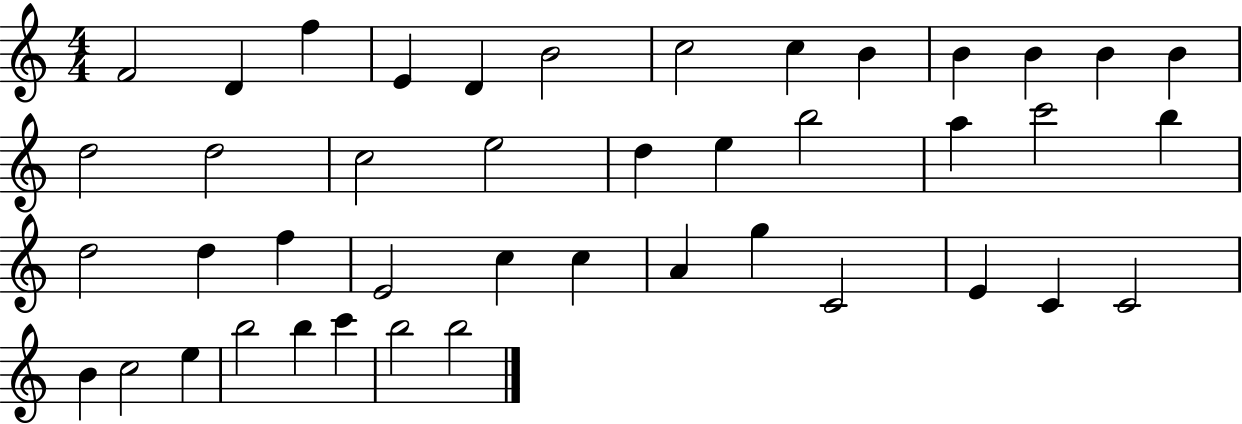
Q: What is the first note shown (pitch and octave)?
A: F4